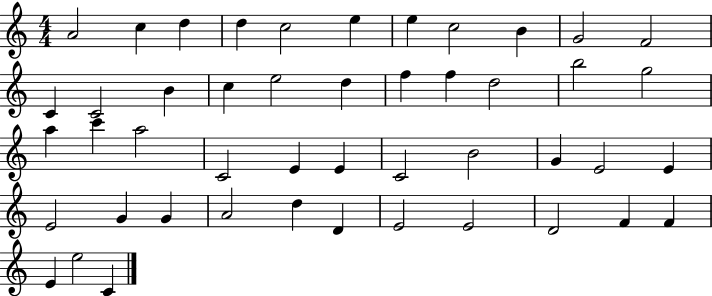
{
  \clef treble
  \numericTimeSignature
  \time 4/4
  \key c \major
  a'2 c''4 d''4 | d''4 c''2 e''4 | e''4 c''2 b'4 | g'2 f'2 | \break c'4 c'2 b'4 | c''4 e''2 d''4 | f''4 f''4 d''2 | b''2 g''2 | \break a''4 c'''4 a''2 | c'2 e'4 e'4 | c'2 b'2 | g'4 e'2 e'4 | \break e'2 g'4 g'4 | a'2 d''4 d'4 | e'2 e'2 | d'2 f'4 f'4 | \break e'4 e''2 c'4 | \bar "|."
}